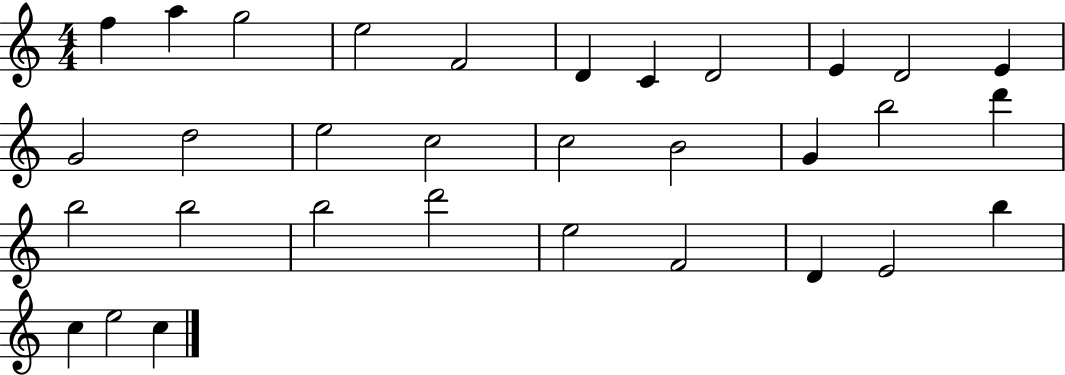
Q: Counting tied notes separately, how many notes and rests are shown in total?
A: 32